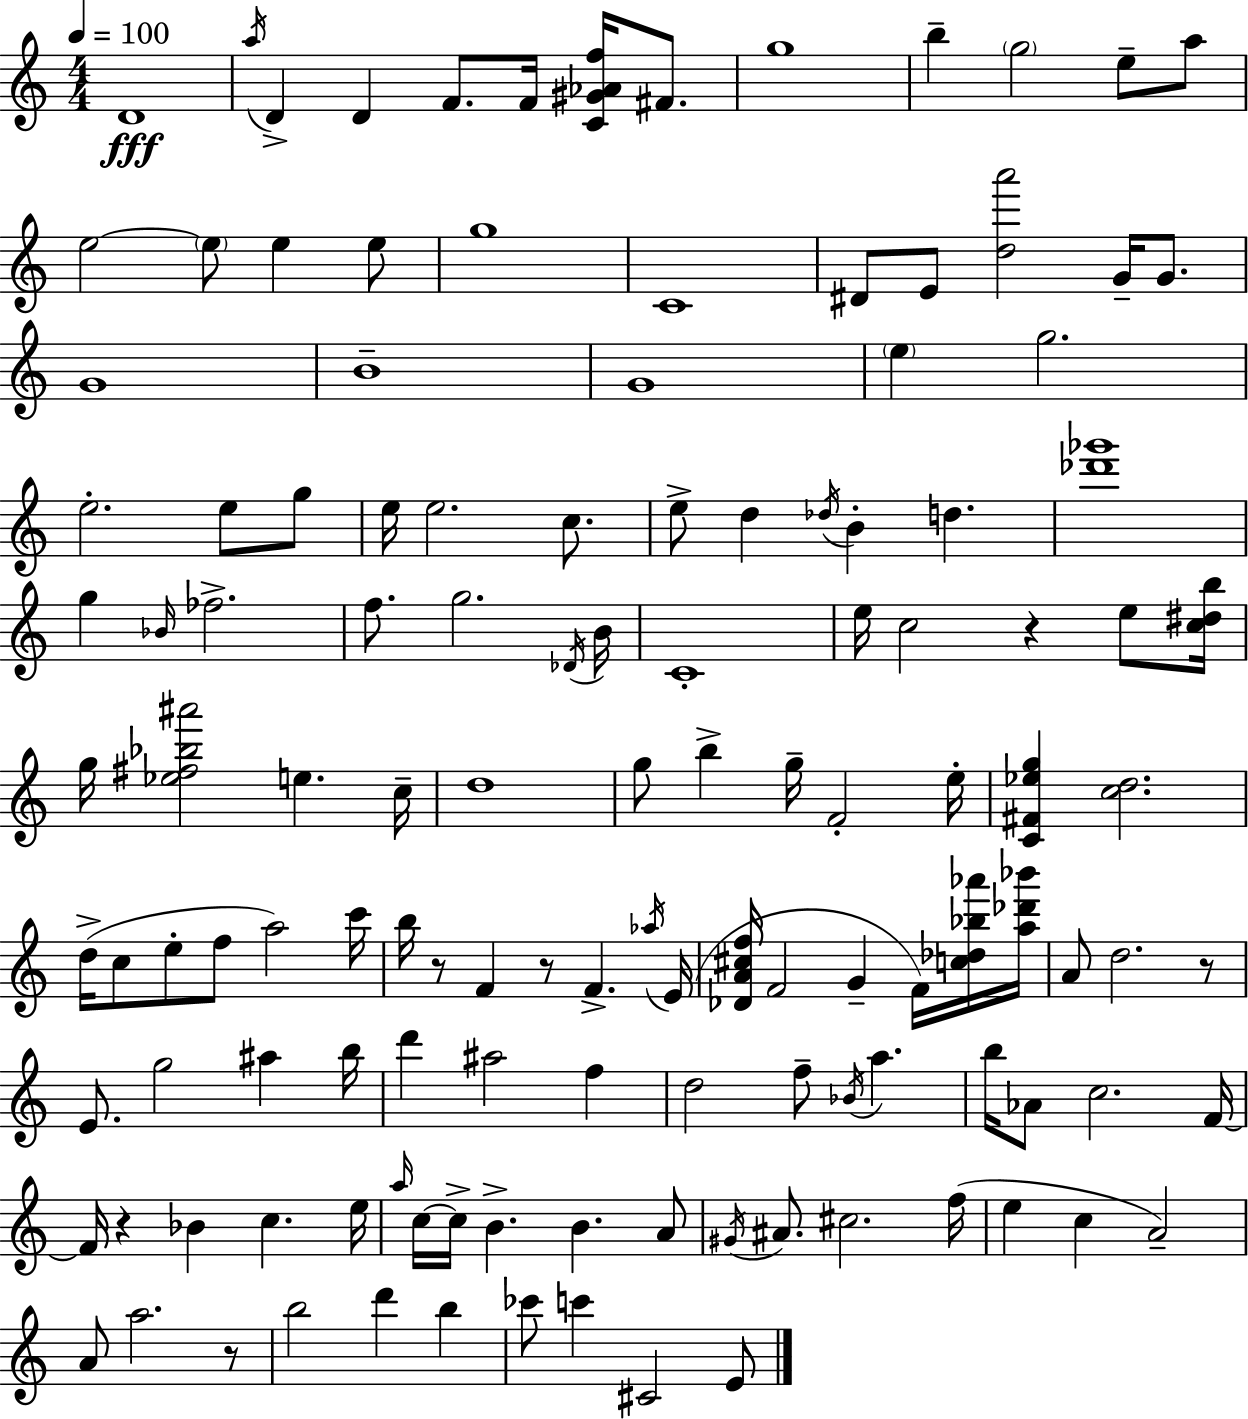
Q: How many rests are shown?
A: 6